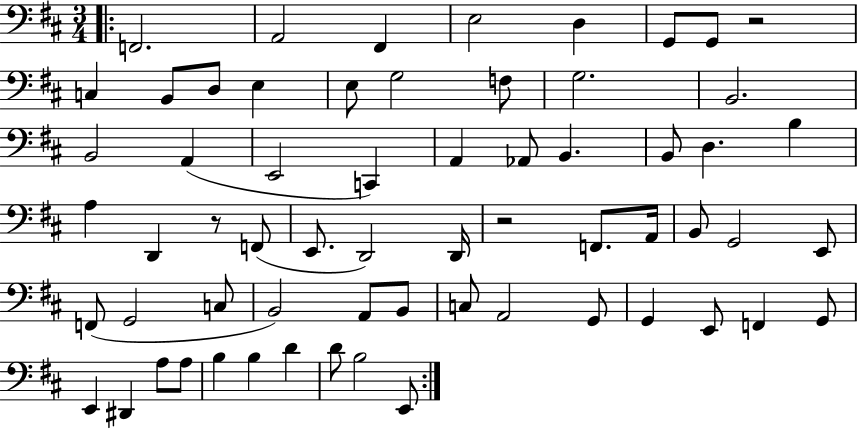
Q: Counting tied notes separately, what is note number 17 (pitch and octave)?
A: B2